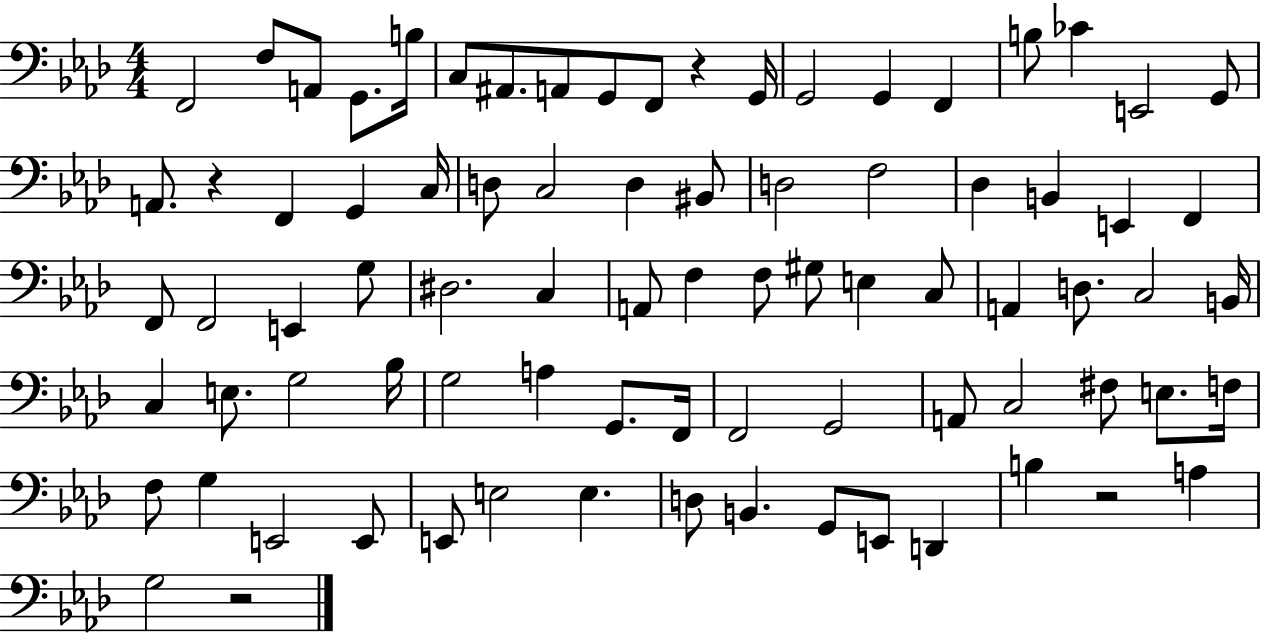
X:1
T:
M:4/4
L:1/8
K:Ab clef=bass
F,,4 F, =A,, G,,3/2 =B,/2 | C, ^A,,3/2 =A,, G,, F,, z2 G,,/2 | G,,4 G,,2 F,,2 | =B, _C2 =E,,4 G,, |
=A,,3/2 z2 F,,2 G,,2 C,/2 | =D, C,4 =D,2 ^B,, | =D,4 F,4 | D,2 =B,,2 =E,,2 F,,2 |
F,, F,,4 =E,,2 G, | ^D,6 C,2 | =A,, F,2 F, ^G, =E,2 C, | =A,,2 =D,3/2 C,4 =B,,/2 |
C,2 =E,3/2 G,4 B,/2 | G,4 =A,2 G,,3/2 F,,/2 | F,,4 G,,4 | =A,, C,4 ^F, =E,3/2 =F,/2 |
F, G,2 =E,,4 =E,, | =E,, =E,4 =E,3 | =D, =B,,3 G,, =E,, =D,,2 | =B,2 z4 =A,2 |
G,4 z4 |]